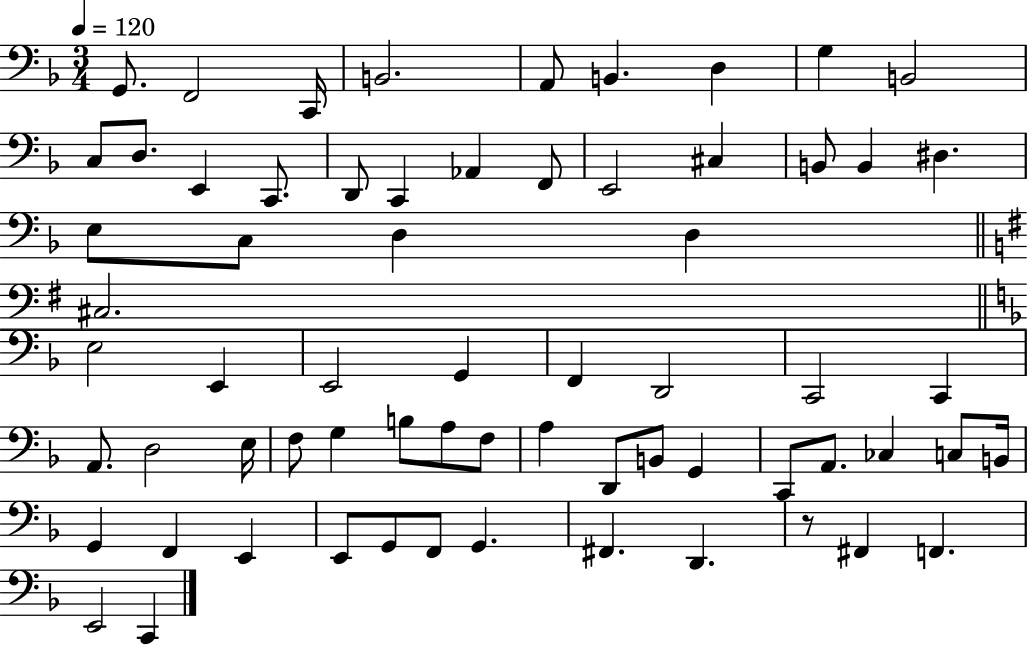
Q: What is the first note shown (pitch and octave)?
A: G2